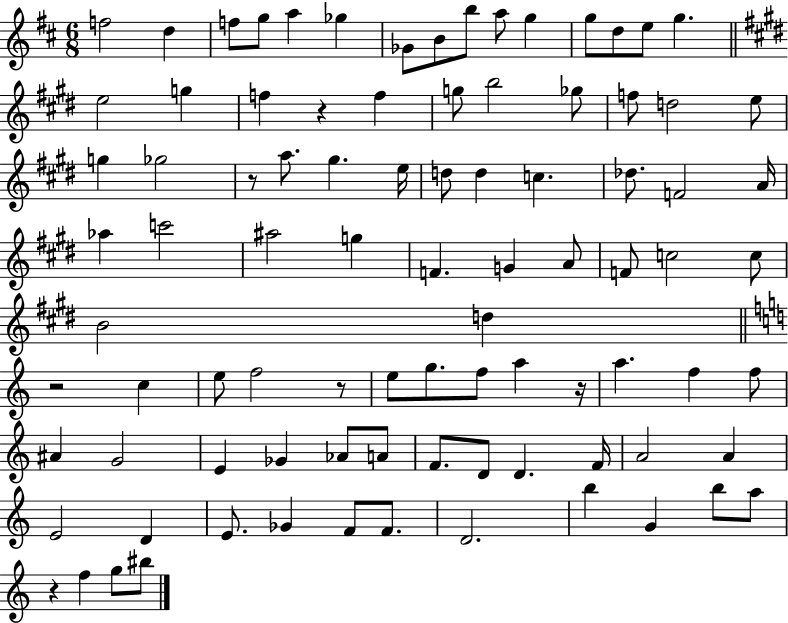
X:1
T:
M:6/8
L:1/8
K:D
=f4 d2 | =f g a2 _g2 | _G B b a =g2 | g d e g3 ||
K:E
e4 =g2 | =f2 z2 =f2 | =g b4 _g | =f =d4 e |
=g2 _g4 | z a3/2 g3 e/2 | =d =d2 =c3 | _d3/2 =F4 A/2 |
_a2 =c'4 | ^a4 =g2 | =F3 =G2 A | =F =c4 =c |
B4 =d2 ||
K:C
z4 c2 | e f4 z | e g3/2 f a2 z/2 | a3 f2 f |
^A2 G4 | E2 _G2 _A =A | F3/2 D D3 F/2 | A4 A2 |
E4 D2 | E3/2 _G2 F F3/2 | D6 | b2 G2 b a |
z2 f2 g ^b |]